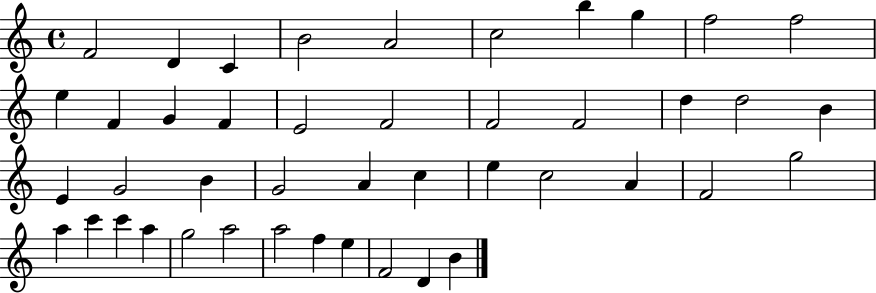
{
  \clef treble
  \time 4/4
  \defaultTimeSignature
  \key c \major
  f'2 d'4 c'4 | b'2 a'2 | c''2 b''4 g''4 | f''2 f''2 | \break e''4 f'4 g'4 f'4 | e'2 f'2 | f'2 f'2 | d''4 d''2 b'4 | \break e'4 g'2 b'4 | g'2 a'4 c''4 | e''4 c''2 a'4 | f'2 g''2 | \break a''4 c'''4 c'''4 a''4 | g''2 a''2 | a''2 f''4 e''4 | f'2 d'4 b'4 | \break \bar "|."
}